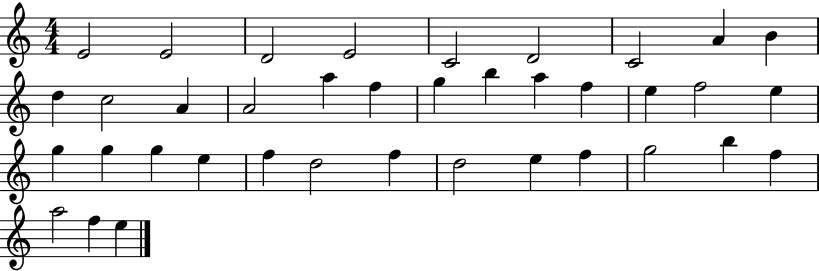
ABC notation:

X:1
T:
M:4/4
L:1/8
K:C
E4 E4 | D4 E4 | C4 D4 | C4 A2 B2 |
d2 c4 A2 | A4 a2 f2 | g2 b2 a2 f2 | e2 f4 e2 |
g2 g2 g2 e2 | f2 d4 f2 | d4 e2 f2 | g4 b2 f2 |
a4 f2 e2 |]